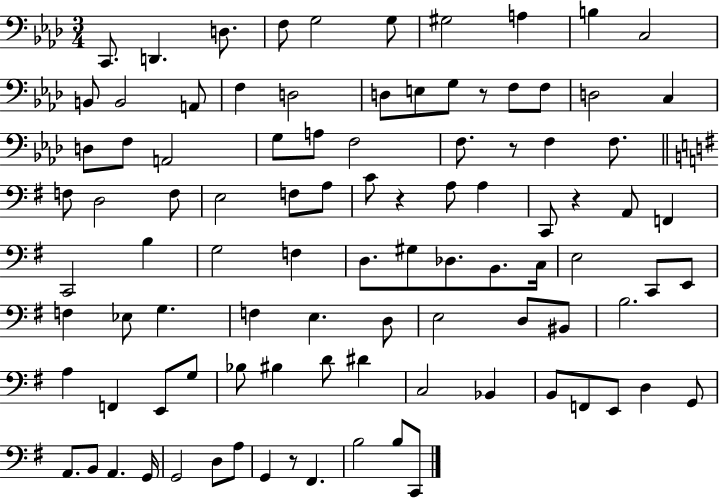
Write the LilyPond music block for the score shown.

{
  \clef bass
  \numericTimeSignature
  \time 3/4
  \key aes \major
  c,8. d,4. d8. | f8 g2 g8 | gis2 a4 | b4 c2 | \break b,8 b,2 a,8 | f4 d2 | d8 e8 g8 r8 f8 f8 | d2 c4 | \break d8 f8 a,2 | g8 a8 f2 | f8. r8 f4 f8. | \bar "||" \break \key e \minor f8 d2 f8 | e2 f8 a8 | c'8 r4 a8 a4 | c,8 r4 a,8 f,4 | \break c,2 b4 | g2 f4 | d8. gis8 des8. b,8. c16 | e2 c,8 e,8 | \break f4 ees8 g4. | f4 e4. d8 | e2 d8 bis,8 | b2. | \break a4 f,4 e,8 g8 | bes8 bis4 d'8 dis'4 | c2 bes,4 | b,8 f,8 e,8 d4 g,8 | \break a,8. b,8 a,4. g,16 | g,2 d8 a8 | g,4 r8 fis,4. | b2 b8 c,8 | \break \bar "|."
}